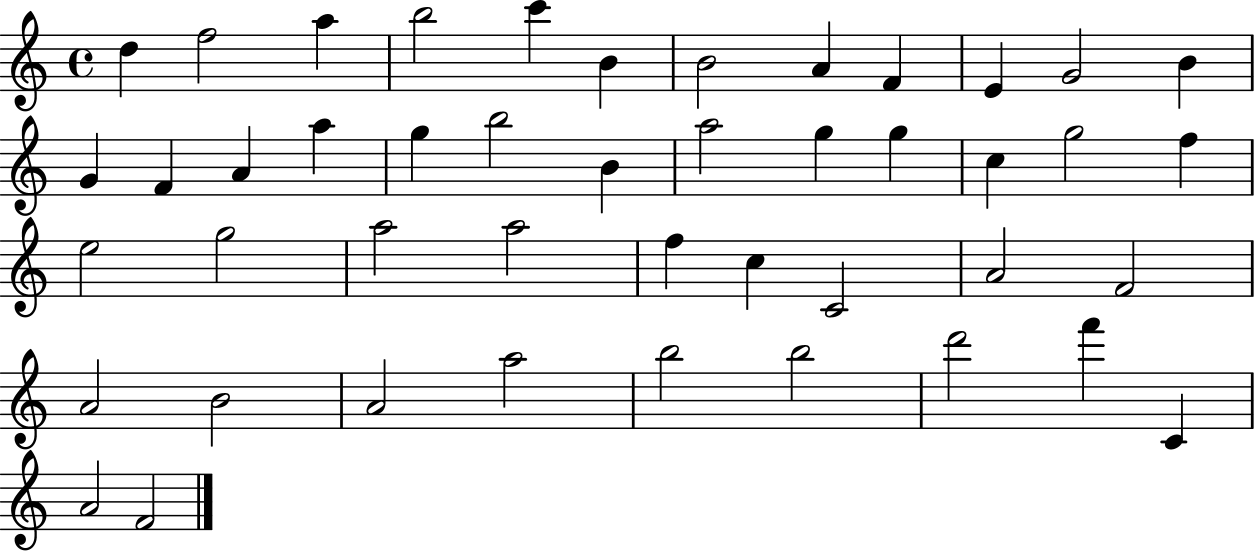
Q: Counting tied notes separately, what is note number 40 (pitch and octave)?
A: B5